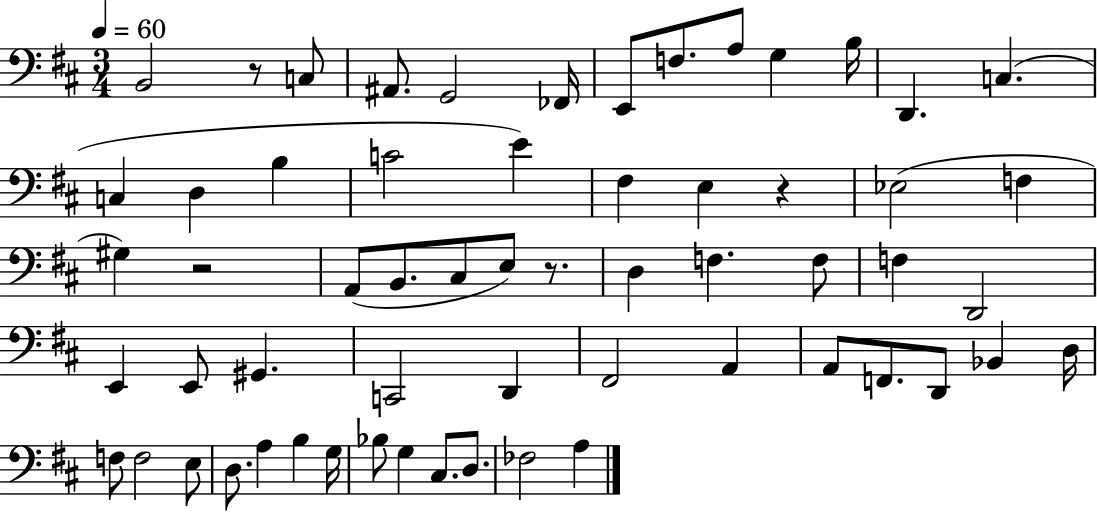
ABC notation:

X:1
T:
M:3/4
L:1/8
Q:1/4=60
K:D clef=bass
B,,4 z =C, | ^A,,3/2 G,,4 _F,,/2 | E,, =F,3/2 A, G,2 B,/2 | D,,3 (=C,3 |
=C,2 D,2 B,2 | =C4 E2) | F,2 E,2 z2 | (_E,4 =F,2 |
^G,2) z4 | (A,, B,,3/2 C, E,) z3/2 | D,2 =F,3 =F, | =F,2 D,,4 |
E,,2 E,, ^G,,3 | =C,,4 D,,2 | F,,4 A,,2 | A,, =F,,3/2 D,, _B,,2 D,/2 |
=F, =F,4 E, | D,3/2 A,2 B,2 G,/2 | _B, G,2 C,3/2 D,3/2 | _F,4 A,2 |]